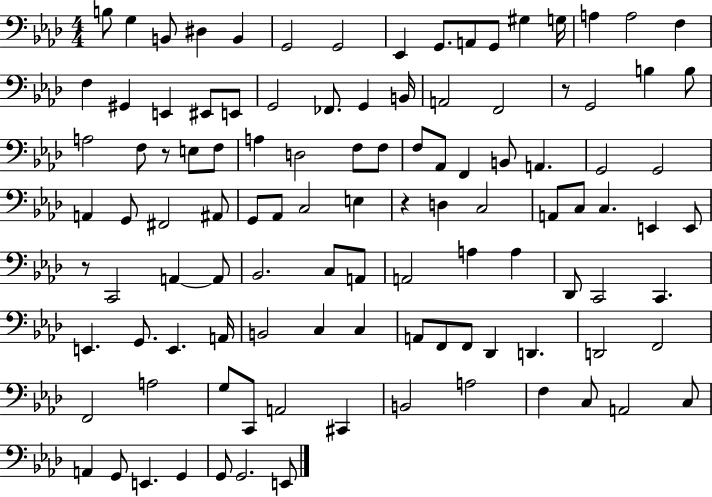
{
  \clef bass
  \numericTimeSignature
  \time 4/4
  \key aes \major
  b8 g4 b,8 dis4 b,4 | g,2 g,2 | ees,4 g,8. a,8 g,8 gis4 g16 | a4 a2 f4 | \break f4 gis,4 e,4 eis,8 e,8 | g,2 fes,8. g,4 b,16 | a,2 f,2 | r8 g,2 b4 b8 | \break a2 f8 r8 e8 f8 | a4 d2 f8 f8 | f8 aes,8 f,4 b,8 a,4. | g,2 g,2 | \break a,4 g,8 fis,2 ais,8 | g,8 aes,8 c2 e4 | r4 d4 c2 | a,8 c8 c4. e,4 e,8 | \break r8 c,2 a,4~ a,8 | bes,2. c8 a,8 | a,2 a4 a4 | des,8 c,2 c,4. | \break e,4. g,8. e,4. a,16 | b,2 c4 c4 | a,8 f,8 f,8 des,4 d,4. | d,2 f,2 | \break f,2 a2 | g8 c,8 a,2 cis,4 | b,2 a2 | f4 c8 a,2 c8 | \break a,4 g,8 e,4. g,4 | g,8 g,2. e,8 | \bar "|."
}